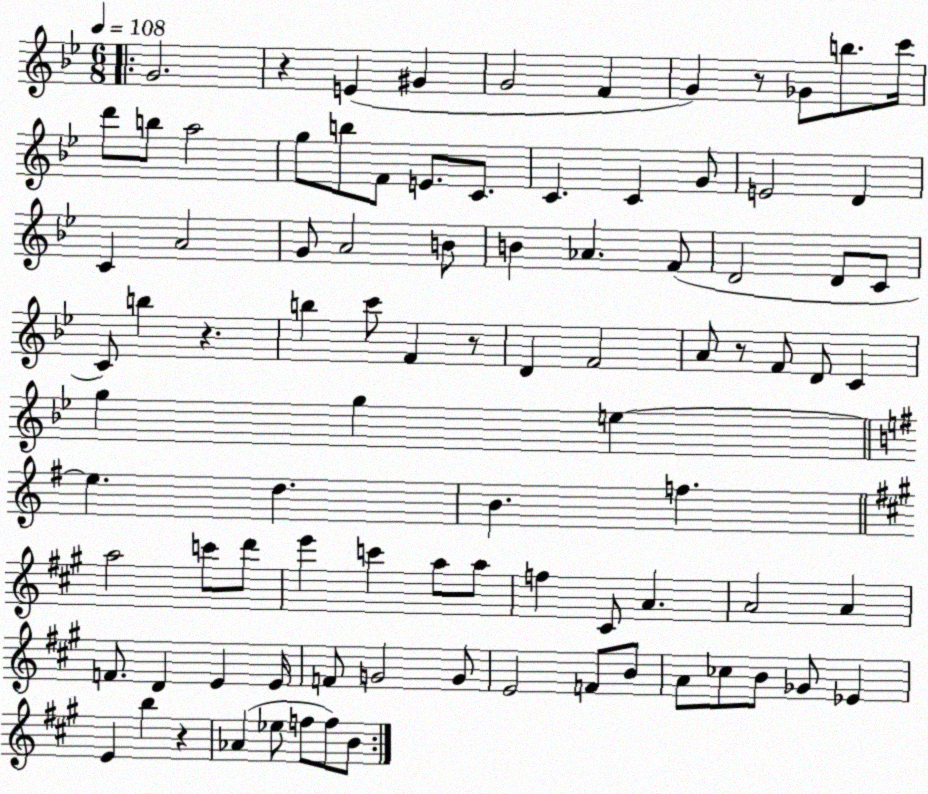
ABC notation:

X:1
T:
M:6/8
L:1/8
Q:1/4=108
K:Bb
|: G6 | z2 (=E2 ^G2 | G4 F2 | G2) z _G =b3/2 c'/2 |
d' =b a4 | g =b F =E3/2 C3/2 | C3 C2 G | =E4 D2 |
C2 A4 | G A4 =B | =B2 _A3 (F | D4 D C |
C) =b2 z3 | =b2 c' F2 z | D2 F4 | A z F D C2 |
g2 g2 =e2- ||
K:G
e3 d3 | B3 =f3 ||
K:A
a4 =c' d' | e'2 =c'2 a a | =f2 C A3 | A4 A2 |
=F3/2 D2 E2 E/2 | =F =G4 =G | E4 =F B | A _c B _G _E2 |
E2 b2 z2 | (_A2 _e =f =f) B :|